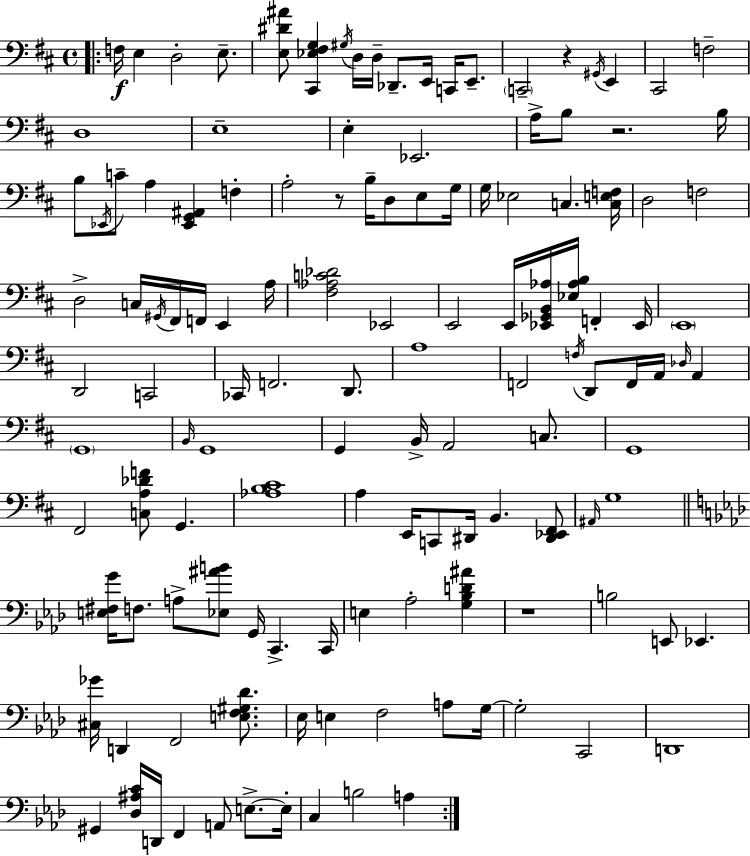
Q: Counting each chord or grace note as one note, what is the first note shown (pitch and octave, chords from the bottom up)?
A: F3